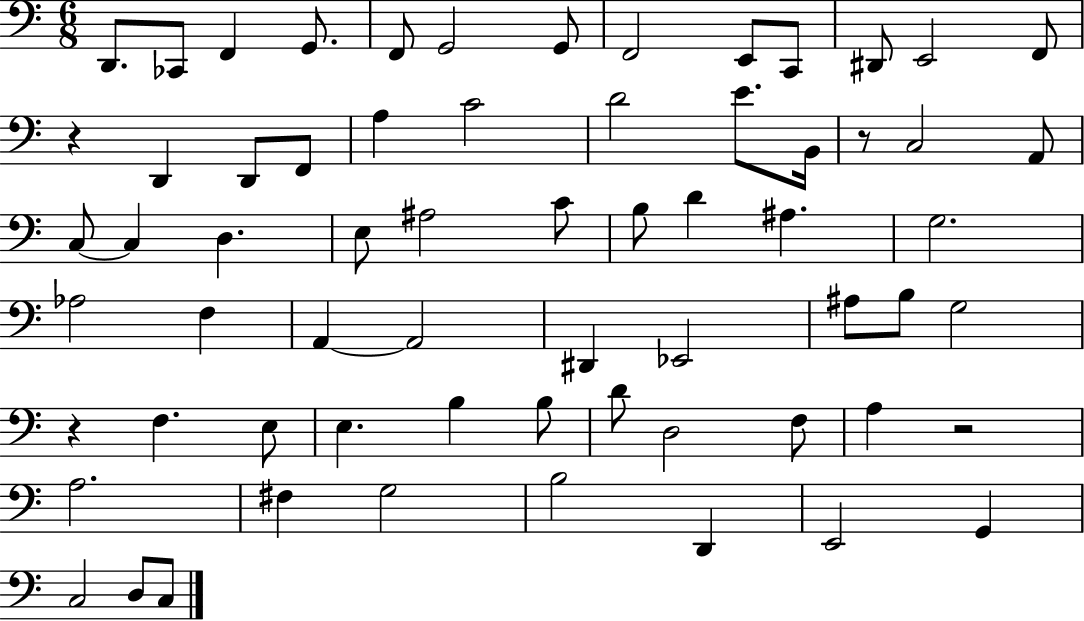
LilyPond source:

{
  \clef bass
  \numericTimeSignature
  \time 6/8
  \key c \major
  d,8. ces,8 f,4 g,8. | f,8 g,2 g,8 | f,2 e,8 c,8 | dis,8 e,2 f,8 | \break r4 d,4 d,8 f,8 | a4 c'2 | d'2 e'8. b,16 | r8 c2 a,8 | \break c8~ c4 d4. | e8 ais2 c'8 | b8 d'4 ais4. | g2. | \break aes2 f4 | a,4~ a,2 | dis,4 ees,2 | ais8 b8 g2 | \break r4 f4. e8 | e4. b4 b8 | d'8 d2 f8 | a4 r2 | \break a2. | fis4 g2 | b2 d,4 | e,2 g,4 | \break c2 d8 c8 | \bar "|."
}